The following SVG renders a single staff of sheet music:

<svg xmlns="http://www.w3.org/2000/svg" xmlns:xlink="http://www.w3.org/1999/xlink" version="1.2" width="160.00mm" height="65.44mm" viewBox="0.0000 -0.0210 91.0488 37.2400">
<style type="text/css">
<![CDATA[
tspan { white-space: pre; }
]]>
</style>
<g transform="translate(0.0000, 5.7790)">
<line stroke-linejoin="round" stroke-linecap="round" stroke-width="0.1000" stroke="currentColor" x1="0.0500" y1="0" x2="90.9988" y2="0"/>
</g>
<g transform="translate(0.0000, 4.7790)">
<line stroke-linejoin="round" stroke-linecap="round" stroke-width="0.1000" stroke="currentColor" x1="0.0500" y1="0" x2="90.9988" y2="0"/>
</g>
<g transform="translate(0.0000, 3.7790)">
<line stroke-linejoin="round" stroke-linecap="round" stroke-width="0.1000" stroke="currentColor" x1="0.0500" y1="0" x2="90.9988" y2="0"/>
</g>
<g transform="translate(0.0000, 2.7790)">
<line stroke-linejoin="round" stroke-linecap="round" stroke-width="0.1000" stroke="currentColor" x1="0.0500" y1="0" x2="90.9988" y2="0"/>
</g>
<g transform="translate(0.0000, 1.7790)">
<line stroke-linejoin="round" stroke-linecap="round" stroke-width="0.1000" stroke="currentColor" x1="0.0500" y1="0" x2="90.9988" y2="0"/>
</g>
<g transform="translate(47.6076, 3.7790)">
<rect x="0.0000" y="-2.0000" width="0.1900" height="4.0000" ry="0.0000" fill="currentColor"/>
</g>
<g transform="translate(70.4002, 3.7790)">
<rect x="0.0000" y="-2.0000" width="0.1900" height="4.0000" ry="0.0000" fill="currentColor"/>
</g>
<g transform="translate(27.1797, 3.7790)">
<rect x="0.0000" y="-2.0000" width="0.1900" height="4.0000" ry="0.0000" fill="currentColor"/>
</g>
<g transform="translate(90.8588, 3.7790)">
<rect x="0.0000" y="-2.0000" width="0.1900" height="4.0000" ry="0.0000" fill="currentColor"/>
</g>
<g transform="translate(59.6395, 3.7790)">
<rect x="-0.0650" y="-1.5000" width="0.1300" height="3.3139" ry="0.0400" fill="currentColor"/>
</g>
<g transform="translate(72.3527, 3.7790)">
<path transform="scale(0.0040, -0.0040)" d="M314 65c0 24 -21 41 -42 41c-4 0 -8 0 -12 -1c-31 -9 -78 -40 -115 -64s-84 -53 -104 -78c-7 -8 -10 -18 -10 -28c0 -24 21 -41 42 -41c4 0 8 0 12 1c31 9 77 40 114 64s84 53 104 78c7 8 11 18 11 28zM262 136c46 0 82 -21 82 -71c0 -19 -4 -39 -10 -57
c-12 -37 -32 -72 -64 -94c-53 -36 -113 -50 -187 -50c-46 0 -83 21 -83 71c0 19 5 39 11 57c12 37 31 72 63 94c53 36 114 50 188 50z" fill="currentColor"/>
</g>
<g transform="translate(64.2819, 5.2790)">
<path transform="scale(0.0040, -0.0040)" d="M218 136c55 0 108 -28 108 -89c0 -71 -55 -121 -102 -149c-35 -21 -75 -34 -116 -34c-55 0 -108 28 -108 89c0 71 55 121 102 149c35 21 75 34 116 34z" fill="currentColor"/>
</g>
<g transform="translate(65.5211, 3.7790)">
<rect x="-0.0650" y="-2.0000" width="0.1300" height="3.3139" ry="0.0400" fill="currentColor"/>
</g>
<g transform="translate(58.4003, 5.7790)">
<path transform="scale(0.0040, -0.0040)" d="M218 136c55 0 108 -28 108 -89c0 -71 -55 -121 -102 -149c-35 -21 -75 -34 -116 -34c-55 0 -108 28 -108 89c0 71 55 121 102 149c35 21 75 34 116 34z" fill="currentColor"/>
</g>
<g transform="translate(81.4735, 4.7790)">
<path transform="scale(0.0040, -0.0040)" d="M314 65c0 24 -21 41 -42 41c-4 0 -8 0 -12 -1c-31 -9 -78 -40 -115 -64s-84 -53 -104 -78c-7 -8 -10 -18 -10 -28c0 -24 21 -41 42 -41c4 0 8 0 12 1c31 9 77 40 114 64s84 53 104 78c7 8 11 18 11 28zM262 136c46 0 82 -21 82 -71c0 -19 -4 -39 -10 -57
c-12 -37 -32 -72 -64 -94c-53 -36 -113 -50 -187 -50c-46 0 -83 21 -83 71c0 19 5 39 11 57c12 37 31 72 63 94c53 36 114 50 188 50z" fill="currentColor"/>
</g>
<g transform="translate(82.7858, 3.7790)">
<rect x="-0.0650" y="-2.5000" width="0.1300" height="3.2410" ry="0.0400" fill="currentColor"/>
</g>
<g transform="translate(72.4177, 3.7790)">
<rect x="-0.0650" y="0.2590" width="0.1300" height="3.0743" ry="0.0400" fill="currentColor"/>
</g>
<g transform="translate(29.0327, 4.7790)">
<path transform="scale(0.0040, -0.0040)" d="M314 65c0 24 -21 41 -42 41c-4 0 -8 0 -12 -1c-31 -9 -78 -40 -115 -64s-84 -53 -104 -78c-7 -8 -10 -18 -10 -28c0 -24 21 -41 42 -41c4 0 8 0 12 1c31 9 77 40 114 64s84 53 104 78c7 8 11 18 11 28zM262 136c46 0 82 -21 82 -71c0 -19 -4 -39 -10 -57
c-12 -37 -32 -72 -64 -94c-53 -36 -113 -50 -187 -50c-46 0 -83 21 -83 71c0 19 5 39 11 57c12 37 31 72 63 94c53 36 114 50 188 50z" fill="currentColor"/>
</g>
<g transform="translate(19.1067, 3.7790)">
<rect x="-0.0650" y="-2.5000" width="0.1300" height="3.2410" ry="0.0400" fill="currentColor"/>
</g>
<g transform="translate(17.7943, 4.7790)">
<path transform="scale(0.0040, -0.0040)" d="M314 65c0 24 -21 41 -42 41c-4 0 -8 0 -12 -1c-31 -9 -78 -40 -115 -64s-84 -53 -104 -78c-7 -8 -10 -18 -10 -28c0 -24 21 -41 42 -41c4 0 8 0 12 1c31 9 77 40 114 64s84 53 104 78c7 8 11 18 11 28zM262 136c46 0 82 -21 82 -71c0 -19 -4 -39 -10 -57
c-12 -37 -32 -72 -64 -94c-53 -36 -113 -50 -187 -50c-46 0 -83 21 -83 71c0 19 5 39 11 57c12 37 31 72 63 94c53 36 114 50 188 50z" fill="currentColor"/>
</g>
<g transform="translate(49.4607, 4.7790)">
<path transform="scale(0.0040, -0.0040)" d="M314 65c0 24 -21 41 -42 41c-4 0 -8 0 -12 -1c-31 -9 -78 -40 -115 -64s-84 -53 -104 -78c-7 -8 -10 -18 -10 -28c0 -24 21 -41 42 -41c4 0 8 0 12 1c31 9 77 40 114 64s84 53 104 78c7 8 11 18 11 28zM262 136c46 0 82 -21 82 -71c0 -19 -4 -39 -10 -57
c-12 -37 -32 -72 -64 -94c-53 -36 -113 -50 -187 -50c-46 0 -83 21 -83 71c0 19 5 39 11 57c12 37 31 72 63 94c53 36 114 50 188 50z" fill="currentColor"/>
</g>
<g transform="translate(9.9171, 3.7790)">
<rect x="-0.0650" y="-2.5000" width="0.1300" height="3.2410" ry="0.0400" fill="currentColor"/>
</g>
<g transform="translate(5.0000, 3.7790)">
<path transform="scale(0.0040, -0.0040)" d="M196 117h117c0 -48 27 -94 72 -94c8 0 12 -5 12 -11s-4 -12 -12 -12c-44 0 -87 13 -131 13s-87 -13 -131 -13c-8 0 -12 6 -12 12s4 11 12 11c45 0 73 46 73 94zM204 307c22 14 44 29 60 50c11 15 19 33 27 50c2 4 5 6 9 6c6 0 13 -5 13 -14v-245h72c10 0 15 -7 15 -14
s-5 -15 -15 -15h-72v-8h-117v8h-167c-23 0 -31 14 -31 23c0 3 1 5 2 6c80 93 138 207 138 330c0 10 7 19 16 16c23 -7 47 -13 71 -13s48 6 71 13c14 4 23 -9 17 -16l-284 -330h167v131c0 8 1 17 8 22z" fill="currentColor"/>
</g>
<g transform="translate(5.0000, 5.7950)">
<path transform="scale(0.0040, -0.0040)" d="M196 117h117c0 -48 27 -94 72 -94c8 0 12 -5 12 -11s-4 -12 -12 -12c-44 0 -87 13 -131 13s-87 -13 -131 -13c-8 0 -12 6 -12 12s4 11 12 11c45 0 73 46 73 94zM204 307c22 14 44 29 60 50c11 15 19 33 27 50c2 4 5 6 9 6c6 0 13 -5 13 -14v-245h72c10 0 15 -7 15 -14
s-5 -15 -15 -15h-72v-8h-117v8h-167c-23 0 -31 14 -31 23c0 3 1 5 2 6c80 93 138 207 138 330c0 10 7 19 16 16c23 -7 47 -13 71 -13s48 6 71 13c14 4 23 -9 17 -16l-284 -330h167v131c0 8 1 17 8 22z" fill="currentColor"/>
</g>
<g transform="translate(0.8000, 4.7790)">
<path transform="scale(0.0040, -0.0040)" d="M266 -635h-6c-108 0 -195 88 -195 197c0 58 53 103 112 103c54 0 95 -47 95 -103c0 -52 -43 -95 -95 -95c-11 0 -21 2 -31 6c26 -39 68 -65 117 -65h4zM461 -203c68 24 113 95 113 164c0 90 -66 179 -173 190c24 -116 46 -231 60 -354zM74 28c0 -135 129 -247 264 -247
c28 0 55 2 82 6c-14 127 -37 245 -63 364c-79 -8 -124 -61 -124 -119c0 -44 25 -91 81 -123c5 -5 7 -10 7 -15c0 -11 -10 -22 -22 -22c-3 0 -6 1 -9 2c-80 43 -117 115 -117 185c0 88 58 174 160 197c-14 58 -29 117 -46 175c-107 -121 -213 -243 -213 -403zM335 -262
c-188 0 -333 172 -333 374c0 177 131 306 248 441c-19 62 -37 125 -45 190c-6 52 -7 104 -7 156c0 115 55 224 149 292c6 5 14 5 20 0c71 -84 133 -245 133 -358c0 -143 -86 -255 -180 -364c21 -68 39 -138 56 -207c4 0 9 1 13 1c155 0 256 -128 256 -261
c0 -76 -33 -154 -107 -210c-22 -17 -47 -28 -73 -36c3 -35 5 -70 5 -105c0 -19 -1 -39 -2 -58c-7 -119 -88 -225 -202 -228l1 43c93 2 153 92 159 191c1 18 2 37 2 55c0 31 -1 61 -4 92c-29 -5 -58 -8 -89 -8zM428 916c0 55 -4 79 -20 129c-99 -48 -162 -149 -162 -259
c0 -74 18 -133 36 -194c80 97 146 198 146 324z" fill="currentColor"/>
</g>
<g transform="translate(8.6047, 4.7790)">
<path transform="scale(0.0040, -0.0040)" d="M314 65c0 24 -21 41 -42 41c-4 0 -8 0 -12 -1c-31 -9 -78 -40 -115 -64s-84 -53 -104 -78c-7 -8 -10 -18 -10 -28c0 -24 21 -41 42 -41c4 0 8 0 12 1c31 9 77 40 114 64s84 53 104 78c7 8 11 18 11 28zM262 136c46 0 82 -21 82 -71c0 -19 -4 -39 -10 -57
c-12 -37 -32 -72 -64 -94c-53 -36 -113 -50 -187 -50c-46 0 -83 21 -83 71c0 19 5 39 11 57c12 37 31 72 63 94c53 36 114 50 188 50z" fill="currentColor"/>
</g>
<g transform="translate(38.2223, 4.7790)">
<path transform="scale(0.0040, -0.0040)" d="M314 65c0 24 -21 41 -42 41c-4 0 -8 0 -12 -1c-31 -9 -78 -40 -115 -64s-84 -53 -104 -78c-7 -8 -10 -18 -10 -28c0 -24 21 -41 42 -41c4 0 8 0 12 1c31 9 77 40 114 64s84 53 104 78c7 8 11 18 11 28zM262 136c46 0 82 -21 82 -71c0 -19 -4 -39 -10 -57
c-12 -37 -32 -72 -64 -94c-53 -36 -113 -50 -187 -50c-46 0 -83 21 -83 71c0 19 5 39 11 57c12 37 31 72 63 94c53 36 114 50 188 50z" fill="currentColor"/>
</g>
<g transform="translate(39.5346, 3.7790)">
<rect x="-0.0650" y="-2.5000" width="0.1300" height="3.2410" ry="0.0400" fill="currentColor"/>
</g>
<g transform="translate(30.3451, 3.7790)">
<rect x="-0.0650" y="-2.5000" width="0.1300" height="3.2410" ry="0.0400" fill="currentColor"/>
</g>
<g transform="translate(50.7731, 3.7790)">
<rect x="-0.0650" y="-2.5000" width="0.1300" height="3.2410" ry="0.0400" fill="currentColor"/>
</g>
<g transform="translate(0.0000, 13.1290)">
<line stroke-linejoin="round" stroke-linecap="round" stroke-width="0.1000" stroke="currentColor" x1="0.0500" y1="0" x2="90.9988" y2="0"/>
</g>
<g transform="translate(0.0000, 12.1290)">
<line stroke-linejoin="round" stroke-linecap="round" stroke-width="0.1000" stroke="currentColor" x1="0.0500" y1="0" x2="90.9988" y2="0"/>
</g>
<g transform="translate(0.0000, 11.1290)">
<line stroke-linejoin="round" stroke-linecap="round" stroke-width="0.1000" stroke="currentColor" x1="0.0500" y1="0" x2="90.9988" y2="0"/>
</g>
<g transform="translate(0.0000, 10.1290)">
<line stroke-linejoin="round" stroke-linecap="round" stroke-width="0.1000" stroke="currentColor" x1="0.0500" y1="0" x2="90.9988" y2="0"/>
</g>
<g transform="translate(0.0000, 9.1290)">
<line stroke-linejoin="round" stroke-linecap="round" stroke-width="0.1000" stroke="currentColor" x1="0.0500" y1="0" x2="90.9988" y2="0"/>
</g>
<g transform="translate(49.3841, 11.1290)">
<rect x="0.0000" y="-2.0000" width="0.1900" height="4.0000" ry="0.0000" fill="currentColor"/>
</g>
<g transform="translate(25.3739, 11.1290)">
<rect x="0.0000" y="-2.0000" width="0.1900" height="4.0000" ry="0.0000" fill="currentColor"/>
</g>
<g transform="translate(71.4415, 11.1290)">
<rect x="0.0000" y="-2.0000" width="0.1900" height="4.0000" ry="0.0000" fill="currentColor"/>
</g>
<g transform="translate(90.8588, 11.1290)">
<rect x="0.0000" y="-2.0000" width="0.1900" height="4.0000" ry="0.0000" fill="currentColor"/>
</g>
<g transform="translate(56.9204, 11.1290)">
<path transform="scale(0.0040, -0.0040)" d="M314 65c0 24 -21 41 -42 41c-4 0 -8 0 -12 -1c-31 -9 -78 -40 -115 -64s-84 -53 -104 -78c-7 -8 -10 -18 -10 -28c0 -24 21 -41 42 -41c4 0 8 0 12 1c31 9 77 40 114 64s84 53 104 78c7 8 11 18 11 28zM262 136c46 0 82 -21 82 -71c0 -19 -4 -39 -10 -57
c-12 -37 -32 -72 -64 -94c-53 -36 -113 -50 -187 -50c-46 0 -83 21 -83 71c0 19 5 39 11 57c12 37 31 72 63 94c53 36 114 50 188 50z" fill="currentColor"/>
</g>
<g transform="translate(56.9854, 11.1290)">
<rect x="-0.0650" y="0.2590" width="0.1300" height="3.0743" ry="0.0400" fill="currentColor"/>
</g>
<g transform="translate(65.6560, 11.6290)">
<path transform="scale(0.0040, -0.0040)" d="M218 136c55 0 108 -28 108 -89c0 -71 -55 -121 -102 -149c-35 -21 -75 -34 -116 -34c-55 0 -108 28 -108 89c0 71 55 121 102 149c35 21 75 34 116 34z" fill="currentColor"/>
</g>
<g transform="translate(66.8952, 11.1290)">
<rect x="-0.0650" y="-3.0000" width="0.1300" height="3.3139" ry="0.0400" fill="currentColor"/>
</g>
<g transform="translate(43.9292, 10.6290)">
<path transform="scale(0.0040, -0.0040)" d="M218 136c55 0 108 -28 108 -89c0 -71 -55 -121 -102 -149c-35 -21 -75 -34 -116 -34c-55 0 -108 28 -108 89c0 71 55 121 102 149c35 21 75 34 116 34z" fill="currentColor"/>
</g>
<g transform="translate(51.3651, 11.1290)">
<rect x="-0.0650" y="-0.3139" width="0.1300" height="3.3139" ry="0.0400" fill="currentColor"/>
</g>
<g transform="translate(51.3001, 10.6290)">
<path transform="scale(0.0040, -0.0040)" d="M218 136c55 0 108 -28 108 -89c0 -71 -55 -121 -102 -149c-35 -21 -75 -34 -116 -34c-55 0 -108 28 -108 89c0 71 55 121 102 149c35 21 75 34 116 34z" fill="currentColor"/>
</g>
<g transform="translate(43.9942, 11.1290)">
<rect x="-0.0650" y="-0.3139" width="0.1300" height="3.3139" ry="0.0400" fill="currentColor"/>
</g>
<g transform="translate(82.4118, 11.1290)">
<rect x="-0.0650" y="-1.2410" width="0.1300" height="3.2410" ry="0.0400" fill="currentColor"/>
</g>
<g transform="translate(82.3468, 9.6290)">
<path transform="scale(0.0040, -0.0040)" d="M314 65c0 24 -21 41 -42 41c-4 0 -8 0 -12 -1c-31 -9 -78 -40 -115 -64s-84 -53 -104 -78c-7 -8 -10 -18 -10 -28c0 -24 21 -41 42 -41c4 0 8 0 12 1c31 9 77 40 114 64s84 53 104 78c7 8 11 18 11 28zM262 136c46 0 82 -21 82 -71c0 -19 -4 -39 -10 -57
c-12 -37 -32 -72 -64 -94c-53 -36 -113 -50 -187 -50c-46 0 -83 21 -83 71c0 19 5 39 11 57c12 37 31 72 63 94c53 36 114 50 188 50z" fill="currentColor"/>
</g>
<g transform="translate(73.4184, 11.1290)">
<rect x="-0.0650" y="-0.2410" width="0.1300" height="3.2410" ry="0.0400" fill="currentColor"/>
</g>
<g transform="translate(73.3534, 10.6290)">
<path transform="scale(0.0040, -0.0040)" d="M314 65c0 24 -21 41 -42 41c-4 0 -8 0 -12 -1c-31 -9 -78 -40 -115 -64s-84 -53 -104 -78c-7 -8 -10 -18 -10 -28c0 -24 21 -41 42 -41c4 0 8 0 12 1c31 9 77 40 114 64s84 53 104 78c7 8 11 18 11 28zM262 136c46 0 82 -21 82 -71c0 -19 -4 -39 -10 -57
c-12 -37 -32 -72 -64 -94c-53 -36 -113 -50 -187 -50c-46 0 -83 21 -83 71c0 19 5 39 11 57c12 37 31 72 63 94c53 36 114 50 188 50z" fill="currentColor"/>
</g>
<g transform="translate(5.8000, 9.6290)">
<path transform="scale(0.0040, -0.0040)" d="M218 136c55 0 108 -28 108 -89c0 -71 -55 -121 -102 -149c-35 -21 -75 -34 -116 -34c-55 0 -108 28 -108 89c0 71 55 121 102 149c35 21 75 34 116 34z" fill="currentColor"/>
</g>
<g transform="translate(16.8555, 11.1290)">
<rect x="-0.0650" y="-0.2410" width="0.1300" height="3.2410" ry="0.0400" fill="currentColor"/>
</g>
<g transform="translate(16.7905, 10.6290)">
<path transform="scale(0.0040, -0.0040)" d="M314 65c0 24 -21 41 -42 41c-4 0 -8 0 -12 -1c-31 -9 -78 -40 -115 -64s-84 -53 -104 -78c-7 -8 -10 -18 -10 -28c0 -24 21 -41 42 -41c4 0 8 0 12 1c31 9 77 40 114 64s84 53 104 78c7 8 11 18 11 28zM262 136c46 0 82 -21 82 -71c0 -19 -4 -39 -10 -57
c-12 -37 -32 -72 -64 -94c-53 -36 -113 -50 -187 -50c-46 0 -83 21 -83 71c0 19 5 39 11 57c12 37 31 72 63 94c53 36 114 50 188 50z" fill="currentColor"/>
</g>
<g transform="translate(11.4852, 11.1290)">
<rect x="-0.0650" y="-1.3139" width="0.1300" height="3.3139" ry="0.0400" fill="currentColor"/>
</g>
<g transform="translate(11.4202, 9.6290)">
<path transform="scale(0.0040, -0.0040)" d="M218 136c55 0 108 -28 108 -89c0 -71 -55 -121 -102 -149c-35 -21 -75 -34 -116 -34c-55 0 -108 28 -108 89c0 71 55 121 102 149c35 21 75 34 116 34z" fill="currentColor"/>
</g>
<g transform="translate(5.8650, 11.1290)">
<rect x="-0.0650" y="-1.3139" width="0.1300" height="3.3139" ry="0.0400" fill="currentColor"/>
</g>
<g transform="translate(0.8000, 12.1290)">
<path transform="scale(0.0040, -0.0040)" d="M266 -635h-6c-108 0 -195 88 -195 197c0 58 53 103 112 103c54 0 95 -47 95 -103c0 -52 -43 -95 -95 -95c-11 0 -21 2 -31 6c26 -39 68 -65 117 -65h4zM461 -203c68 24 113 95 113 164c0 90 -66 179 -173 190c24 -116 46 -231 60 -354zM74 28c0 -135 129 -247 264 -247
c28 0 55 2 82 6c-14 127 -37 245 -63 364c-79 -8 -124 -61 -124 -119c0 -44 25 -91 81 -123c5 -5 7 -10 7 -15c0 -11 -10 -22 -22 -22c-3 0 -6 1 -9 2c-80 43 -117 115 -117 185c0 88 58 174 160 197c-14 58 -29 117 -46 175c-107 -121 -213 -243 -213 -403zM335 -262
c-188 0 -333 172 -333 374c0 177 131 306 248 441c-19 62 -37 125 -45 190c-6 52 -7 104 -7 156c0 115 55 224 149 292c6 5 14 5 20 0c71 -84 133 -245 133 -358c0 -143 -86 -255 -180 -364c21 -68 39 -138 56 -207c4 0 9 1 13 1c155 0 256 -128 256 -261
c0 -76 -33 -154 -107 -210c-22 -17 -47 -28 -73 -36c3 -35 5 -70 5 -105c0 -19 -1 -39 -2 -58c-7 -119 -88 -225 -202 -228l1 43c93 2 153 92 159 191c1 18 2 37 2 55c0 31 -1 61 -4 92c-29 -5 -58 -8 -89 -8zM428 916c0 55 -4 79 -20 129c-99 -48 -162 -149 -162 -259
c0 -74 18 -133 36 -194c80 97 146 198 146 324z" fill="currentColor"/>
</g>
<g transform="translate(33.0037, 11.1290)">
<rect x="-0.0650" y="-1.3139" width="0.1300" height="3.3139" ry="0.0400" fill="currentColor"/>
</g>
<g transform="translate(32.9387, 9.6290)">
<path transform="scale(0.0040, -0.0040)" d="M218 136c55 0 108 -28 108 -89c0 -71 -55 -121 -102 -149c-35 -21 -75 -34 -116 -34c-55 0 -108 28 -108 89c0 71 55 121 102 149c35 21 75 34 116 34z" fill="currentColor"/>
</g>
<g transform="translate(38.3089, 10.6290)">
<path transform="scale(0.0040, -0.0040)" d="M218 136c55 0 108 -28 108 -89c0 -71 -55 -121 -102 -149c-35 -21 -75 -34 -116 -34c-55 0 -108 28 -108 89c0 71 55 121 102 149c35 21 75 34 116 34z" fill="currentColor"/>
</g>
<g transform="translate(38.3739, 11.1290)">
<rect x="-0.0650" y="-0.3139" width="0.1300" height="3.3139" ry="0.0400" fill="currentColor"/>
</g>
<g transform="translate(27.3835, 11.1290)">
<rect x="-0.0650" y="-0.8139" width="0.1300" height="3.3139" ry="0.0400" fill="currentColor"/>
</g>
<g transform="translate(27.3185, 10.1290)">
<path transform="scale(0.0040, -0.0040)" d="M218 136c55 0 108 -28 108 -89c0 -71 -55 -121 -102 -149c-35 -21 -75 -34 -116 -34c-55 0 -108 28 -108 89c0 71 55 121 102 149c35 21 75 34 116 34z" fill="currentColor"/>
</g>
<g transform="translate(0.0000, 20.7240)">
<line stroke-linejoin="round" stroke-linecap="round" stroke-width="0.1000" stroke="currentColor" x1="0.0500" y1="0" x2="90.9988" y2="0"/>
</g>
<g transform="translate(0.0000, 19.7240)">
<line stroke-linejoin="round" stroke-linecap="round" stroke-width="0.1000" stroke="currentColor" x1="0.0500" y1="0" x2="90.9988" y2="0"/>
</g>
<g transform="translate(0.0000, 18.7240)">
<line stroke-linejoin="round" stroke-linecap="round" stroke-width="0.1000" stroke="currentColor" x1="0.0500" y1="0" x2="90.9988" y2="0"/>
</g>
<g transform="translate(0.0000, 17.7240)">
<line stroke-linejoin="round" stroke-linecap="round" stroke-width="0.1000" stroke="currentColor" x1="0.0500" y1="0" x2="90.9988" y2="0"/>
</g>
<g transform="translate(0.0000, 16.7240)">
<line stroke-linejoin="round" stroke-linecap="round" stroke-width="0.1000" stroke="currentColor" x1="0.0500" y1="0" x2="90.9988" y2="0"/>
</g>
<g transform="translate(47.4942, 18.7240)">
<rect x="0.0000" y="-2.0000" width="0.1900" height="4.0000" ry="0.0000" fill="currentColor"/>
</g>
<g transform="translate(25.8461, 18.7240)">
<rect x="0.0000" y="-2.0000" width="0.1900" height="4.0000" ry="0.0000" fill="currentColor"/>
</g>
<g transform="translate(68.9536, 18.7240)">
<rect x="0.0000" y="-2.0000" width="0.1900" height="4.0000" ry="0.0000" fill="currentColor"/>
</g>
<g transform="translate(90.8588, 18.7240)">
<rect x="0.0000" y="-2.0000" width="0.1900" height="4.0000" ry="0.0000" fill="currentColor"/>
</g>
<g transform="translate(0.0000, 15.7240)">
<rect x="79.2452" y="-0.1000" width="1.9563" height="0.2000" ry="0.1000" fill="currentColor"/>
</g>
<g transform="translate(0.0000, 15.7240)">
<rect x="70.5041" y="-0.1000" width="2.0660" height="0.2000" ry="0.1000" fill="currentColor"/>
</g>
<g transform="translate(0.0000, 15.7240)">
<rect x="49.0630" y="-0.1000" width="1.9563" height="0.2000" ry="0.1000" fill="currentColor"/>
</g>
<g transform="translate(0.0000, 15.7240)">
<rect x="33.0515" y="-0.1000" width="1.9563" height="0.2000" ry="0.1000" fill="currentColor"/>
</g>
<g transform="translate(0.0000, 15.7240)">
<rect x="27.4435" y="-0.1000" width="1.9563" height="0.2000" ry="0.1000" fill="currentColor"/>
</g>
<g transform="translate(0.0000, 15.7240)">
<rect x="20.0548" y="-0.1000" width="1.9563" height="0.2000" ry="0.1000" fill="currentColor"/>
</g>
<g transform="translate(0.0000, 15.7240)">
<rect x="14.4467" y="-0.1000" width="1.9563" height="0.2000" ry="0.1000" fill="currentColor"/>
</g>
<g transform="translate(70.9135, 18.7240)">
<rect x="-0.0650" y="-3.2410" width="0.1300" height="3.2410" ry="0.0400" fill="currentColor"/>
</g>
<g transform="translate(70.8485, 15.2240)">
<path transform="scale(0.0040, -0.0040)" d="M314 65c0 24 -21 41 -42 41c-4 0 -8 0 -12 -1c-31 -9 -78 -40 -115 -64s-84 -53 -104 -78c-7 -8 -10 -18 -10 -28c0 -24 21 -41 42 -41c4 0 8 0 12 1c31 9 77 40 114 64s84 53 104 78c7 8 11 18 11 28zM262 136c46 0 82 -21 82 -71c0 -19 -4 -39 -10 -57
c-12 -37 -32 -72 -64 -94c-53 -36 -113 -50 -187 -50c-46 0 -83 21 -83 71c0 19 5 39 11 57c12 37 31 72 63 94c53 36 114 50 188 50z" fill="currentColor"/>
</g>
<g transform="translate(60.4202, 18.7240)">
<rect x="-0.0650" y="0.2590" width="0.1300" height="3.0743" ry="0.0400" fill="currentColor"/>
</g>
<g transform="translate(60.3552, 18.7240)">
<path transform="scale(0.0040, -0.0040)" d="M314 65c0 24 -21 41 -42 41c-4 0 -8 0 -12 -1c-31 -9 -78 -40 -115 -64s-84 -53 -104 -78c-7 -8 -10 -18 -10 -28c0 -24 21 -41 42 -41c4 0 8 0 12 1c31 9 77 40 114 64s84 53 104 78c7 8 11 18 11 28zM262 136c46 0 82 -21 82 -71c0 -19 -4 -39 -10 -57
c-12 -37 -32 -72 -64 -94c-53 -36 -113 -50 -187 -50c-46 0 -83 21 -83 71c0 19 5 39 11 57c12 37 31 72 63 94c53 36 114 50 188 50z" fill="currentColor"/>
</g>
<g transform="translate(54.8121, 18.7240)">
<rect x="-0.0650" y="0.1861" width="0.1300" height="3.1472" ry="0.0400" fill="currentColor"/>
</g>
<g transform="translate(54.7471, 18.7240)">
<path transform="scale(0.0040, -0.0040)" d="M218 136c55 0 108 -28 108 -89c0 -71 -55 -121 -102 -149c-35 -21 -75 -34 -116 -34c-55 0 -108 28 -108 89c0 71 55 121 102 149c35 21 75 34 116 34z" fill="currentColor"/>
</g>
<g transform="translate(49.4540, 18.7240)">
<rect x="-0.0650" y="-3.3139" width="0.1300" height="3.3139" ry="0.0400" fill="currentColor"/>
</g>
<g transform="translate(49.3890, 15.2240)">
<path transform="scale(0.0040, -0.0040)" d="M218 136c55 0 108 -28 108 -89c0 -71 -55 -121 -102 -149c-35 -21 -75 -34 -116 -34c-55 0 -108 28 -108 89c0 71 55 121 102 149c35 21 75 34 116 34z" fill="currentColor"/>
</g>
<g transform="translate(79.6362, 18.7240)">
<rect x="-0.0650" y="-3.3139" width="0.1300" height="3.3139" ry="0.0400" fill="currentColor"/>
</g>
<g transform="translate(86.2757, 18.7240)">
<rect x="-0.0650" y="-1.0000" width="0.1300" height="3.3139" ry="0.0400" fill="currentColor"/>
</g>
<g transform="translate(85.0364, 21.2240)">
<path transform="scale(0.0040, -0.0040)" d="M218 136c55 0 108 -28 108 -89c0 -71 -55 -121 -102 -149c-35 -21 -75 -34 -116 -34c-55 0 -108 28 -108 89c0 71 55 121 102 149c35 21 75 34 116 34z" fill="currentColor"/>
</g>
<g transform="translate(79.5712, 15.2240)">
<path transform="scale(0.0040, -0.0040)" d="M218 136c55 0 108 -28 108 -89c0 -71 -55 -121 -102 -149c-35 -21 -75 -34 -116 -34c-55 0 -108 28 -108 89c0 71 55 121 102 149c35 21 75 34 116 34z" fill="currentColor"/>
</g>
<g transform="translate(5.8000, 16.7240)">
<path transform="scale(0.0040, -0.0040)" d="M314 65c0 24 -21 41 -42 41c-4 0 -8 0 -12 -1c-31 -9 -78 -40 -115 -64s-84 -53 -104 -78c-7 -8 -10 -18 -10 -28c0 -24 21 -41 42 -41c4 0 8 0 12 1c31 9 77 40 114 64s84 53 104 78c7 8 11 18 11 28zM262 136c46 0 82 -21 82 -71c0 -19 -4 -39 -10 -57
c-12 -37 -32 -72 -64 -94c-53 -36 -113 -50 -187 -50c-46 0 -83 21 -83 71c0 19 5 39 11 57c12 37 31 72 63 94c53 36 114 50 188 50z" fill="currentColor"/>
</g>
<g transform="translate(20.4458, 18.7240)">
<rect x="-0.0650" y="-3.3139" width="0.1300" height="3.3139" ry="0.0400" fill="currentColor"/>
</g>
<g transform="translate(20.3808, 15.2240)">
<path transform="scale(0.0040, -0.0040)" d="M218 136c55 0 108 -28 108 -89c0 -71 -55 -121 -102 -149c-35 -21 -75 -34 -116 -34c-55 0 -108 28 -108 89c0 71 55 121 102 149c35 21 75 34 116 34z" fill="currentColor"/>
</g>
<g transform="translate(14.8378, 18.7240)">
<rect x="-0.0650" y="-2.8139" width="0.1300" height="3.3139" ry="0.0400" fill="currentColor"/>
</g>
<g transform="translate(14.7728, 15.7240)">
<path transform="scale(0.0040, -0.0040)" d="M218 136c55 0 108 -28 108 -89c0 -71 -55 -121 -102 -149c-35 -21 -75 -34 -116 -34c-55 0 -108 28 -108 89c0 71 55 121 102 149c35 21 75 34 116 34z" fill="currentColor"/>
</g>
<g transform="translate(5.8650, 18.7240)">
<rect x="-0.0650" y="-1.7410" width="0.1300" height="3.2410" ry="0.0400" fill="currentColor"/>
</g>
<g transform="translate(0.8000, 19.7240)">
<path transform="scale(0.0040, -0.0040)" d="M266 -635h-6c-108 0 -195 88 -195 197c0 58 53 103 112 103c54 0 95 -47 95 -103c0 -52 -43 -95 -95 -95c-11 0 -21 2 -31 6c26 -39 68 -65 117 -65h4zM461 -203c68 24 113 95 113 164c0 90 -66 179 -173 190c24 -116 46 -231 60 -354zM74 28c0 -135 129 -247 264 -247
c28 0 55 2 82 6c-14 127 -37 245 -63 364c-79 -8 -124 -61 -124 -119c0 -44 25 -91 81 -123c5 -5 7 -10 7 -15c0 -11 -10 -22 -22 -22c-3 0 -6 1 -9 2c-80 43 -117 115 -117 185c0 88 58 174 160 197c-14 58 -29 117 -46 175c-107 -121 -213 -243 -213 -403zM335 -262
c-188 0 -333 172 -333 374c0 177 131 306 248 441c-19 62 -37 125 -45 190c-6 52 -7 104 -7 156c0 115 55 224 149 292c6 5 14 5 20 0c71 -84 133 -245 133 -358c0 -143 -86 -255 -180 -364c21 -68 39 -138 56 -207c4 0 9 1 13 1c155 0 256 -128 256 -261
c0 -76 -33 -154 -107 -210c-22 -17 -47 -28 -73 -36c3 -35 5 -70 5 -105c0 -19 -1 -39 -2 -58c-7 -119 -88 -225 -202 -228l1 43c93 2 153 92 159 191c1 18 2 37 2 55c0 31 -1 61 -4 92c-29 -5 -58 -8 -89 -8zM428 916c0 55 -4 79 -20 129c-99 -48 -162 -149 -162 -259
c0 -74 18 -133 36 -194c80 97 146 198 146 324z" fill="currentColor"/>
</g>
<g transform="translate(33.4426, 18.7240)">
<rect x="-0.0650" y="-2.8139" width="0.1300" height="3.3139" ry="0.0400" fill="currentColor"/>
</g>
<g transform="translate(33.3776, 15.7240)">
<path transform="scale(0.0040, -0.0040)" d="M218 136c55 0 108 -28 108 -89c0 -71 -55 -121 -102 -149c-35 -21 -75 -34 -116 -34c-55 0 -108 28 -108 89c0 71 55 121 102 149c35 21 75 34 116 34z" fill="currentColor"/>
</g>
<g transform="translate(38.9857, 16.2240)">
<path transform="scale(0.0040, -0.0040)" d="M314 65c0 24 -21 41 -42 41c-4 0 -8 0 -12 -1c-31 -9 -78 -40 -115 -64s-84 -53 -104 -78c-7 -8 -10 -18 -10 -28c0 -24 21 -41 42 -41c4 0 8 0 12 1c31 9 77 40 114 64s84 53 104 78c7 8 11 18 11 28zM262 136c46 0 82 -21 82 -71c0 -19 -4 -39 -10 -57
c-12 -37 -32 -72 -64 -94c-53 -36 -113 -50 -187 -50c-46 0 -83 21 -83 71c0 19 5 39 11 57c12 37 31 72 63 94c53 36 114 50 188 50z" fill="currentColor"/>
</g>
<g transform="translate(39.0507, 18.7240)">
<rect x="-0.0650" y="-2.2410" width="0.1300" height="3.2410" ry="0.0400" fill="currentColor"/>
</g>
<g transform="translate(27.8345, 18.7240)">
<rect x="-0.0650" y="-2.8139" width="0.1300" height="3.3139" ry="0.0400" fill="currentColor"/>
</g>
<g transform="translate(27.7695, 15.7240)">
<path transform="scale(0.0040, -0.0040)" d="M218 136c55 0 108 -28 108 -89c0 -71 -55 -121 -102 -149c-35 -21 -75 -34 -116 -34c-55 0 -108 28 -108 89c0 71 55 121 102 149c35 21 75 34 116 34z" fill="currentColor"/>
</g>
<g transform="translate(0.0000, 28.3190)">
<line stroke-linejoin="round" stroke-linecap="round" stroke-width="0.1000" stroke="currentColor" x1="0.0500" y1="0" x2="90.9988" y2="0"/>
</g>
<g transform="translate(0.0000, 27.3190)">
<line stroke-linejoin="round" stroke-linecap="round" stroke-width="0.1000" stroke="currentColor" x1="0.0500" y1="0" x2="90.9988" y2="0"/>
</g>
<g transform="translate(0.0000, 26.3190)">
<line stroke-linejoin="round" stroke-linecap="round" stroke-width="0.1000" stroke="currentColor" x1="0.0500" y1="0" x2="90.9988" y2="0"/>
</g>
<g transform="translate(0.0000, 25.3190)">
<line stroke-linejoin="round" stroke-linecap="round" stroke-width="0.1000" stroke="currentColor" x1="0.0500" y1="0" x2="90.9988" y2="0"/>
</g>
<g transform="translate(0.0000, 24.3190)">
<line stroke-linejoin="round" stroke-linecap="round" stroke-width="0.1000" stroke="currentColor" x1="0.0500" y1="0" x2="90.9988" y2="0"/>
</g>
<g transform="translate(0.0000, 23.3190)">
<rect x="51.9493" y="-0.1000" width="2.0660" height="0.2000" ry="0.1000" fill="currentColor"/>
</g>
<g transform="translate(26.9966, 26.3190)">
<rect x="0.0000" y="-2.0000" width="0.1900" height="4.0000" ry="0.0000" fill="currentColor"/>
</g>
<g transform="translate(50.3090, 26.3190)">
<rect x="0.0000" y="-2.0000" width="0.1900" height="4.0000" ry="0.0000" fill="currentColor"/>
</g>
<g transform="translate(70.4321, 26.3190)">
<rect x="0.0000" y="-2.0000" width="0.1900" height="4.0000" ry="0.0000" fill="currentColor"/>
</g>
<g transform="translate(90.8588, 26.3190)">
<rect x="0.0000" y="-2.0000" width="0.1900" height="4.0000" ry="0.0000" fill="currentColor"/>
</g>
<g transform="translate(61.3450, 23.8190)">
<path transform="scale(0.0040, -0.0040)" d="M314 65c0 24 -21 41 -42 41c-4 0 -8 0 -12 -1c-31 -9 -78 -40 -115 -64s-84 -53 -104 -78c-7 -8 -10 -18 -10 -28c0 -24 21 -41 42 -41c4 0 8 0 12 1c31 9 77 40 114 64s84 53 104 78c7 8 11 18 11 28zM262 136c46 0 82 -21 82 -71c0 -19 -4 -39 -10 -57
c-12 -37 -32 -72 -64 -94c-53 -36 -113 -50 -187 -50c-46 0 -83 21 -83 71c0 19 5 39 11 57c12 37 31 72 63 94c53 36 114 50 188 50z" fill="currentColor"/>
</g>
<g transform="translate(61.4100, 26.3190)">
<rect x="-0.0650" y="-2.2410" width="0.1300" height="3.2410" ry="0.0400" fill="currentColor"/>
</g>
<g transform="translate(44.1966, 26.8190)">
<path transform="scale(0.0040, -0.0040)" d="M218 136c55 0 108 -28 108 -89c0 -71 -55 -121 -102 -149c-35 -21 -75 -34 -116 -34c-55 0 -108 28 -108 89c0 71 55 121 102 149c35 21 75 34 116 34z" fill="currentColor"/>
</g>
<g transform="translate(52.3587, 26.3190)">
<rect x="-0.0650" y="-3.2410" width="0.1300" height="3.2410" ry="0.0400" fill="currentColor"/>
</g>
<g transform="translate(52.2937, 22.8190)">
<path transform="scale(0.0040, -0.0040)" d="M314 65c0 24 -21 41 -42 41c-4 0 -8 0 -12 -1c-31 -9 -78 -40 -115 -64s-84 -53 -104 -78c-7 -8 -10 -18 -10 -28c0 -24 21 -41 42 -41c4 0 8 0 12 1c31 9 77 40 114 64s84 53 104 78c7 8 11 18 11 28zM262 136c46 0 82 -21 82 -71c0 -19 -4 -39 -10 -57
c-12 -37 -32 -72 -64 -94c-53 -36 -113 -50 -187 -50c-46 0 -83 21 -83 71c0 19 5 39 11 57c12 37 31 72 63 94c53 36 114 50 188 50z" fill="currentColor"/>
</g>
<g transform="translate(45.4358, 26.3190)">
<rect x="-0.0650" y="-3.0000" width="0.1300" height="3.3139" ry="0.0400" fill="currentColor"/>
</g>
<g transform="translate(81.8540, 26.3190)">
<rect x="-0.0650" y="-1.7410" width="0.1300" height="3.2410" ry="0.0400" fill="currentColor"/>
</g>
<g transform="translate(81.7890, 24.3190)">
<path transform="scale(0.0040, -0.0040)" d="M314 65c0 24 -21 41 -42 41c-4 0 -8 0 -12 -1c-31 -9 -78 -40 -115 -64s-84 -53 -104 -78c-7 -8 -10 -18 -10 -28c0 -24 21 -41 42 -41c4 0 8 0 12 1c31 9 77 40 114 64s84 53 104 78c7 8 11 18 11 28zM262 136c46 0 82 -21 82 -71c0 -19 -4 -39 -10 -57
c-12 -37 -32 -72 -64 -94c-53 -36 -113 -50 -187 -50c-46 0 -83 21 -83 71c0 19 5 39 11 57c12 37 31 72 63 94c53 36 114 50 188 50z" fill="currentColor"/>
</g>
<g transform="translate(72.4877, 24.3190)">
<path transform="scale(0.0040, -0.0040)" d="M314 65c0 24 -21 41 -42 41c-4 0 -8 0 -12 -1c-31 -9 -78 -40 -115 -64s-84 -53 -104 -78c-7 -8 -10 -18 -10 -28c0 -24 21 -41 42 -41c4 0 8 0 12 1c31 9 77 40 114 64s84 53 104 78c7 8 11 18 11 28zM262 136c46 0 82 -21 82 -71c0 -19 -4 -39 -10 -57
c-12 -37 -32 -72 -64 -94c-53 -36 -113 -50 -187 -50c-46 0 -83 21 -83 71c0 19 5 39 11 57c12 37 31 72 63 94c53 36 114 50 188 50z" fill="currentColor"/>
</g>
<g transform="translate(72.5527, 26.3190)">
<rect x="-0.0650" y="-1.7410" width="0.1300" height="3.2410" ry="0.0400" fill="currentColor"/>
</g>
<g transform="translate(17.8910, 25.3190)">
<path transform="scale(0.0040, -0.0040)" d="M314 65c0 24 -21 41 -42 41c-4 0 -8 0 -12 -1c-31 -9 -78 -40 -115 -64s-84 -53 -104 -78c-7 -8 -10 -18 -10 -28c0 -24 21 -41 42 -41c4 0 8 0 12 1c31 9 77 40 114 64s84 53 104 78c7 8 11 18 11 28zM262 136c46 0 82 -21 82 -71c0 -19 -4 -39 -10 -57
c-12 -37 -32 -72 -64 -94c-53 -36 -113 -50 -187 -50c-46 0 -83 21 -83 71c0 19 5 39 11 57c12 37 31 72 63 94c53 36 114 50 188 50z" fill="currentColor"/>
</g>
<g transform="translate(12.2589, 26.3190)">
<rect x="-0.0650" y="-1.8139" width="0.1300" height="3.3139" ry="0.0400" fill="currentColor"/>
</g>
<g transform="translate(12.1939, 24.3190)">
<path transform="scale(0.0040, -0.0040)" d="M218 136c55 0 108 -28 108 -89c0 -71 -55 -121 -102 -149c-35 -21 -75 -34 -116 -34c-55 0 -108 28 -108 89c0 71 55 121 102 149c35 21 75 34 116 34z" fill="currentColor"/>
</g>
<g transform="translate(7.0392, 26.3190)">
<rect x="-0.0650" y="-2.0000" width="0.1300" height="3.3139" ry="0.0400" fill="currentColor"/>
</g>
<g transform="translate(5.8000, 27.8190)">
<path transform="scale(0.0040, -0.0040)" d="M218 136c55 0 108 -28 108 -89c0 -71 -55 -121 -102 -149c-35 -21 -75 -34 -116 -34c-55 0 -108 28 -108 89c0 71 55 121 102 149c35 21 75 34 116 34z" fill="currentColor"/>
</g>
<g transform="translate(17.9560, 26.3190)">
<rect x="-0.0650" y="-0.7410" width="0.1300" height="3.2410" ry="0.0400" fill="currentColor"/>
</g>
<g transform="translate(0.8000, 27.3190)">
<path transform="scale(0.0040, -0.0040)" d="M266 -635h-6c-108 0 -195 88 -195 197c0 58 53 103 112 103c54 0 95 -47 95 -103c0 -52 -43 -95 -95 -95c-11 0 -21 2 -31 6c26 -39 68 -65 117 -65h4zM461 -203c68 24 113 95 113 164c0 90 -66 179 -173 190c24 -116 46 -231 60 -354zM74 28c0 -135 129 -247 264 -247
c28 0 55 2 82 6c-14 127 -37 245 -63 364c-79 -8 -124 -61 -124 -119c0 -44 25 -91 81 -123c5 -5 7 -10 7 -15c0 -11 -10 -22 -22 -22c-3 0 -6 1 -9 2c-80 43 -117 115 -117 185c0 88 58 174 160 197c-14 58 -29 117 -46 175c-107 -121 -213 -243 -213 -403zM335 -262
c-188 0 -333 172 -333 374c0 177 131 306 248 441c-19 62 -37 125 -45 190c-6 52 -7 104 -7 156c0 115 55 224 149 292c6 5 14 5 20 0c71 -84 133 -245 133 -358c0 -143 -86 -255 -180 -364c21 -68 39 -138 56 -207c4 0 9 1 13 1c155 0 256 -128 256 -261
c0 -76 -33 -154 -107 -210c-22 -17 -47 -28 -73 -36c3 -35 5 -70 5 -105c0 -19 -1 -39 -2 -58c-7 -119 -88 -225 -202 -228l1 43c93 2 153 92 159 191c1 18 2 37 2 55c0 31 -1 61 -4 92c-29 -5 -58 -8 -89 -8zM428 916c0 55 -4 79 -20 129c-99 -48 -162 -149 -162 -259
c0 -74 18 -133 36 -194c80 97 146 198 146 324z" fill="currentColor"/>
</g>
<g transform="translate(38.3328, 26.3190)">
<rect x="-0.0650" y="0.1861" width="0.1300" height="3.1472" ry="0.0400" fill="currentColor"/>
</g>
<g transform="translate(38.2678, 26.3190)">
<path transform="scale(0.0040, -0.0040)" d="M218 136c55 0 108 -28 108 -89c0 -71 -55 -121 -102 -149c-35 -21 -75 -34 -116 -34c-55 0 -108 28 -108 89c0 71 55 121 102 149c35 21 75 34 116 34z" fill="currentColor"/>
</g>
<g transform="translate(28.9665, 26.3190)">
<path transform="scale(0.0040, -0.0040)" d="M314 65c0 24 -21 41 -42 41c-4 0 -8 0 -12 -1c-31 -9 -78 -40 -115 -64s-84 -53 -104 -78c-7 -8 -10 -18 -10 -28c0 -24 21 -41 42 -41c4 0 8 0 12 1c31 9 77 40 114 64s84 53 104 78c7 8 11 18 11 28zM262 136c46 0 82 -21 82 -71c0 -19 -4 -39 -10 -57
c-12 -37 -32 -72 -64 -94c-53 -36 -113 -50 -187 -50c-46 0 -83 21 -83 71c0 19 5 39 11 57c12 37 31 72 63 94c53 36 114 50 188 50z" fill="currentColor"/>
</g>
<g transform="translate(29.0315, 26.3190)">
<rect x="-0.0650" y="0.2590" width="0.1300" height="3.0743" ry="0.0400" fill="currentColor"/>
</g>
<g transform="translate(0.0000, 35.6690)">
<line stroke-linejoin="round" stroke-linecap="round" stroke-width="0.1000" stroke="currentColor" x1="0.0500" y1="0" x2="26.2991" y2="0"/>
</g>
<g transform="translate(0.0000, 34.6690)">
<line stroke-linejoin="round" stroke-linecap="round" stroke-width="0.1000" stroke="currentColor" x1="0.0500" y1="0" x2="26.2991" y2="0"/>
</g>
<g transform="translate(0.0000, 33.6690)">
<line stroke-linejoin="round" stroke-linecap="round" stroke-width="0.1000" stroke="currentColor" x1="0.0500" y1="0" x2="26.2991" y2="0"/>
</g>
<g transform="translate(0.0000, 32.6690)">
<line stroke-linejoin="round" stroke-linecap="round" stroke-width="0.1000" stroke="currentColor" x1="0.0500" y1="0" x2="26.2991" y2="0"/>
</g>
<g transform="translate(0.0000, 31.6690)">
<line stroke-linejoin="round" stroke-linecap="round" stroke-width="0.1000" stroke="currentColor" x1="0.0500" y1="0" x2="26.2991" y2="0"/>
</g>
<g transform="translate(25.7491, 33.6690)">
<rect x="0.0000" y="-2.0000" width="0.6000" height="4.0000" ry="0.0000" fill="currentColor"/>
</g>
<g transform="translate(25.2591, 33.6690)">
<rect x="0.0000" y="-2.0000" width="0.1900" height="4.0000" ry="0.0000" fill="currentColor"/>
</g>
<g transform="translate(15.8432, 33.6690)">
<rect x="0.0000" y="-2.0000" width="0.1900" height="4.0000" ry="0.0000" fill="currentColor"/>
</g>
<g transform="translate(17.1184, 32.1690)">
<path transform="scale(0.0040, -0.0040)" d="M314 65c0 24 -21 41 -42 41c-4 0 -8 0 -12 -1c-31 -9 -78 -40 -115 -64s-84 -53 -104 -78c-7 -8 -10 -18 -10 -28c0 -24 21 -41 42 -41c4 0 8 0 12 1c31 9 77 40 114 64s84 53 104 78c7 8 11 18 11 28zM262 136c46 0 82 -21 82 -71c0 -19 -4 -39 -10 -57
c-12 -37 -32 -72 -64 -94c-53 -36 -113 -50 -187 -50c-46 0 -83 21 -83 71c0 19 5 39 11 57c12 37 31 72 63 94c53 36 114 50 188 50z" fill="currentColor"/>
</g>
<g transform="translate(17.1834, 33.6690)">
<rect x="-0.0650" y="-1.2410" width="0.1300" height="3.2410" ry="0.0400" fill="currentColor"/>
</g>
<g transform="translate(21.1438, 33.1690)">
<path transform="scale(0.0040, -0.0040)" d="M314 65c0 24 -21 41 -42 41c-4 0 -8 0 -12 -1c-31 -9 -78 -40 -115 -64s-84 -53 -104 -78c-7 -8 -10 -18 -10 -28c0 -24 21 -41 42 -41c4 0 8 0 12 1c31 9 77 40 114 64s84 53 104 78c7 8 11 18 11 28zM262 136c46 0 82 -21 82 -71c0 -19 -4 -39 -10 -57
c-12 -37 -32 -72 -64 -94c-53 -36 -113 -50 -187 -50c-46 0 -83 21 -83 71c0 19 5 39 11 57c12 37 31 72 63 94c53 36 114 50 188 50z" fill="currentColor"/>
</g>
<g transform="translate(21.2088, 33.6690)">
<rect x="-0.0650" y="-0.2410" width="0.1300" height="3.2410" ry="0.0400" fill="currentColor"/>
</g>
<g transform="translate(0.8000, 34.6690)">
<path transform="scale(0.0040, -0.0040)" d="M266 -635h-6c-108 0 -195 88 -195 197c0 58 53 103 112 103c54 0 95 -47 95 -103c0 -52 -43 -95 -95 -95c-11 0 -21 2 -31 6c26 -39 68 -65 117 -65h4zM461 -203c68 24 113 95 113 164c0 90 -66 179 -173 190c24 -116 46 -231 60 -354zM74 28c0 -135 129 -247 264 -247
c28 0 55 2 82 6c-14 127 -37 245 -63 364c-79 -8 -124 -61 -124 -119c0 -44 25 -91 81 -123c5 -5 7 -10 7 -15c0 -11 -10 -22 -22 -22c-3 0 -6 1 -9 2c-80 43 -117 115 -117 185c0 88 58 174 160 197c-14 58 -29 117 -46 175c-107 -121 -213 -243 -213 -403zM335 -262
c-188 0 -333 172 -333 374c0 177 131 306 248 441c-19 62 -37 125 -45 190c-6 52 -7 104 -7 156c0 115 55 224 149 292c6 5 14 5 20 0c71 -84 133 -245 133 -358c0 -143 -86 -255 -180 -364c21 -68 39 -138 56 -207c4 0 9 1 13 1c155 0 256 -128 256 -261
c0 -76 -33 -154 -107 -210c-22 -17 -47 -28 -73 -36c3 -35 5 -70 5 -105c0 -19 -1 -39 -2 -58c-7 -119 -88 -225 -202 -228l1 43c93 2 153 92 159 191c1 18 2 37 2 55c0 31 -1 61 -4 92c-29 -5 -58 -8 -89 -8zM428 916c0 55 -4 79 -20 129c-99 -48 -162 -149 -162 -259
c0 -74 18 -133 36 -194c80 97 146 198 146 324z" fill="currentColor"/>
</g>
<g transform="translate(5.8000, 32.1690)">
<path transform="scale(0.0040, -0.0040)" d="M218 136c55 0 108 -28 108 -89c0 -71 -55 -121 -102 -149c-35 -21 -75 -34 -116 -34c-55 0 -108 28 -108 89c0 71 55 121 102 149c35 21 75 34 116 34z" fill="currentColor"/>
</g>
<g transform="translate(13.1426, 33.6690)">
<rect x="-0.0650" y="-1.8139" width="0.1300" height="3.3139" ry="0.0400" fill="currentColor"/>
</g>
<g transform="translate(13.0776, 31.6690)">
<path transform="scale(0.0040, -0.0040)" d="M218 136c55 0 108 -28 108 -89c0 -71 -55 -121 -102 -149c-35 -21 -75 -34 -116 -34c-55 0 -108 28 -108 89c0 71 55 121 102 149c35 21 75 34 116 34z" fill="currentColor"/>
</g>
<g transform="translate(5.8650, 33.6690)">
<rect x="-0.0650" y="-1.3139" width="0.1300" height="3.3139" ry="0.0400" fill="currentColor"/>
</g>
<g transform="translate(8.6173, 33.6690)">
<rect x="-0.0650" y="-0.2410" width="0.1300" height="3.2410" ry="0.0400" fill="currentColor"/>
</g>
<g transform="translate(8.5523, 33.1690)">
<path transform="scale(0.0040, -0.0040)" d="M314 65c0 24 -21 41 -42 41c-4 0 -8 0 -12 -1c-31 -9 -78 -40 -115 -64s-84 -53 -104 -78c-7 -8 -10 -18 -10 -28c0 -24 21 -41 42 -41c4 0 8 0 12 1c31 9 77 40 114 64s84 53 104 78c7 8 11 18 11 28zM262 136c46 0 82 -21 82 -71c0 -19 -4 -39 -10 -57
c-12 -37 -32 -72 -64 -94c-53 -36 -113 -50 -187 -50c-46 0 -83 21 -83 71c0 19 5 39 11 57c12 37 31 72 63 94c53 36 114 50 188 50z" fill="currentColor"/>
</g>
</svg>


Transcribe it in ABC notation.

X:1
T:
M:4/4
L:1/8
K:C
G4 G4 | G4 G4 | G4 E2 F2 | B4 G4 |
e2 e2 c4 | d2 e2 c2 c2 | c2 B4 A2 | c4 e4 |
f4 a2 b2 | a2 a2 g4 | b2 B2 B4 | b4 b2 D2 |
F2 f2 d4 | B4 B2 A2 | b4 g4 | f4 f4 |
e2 c4 f2 | e4 c4 |]